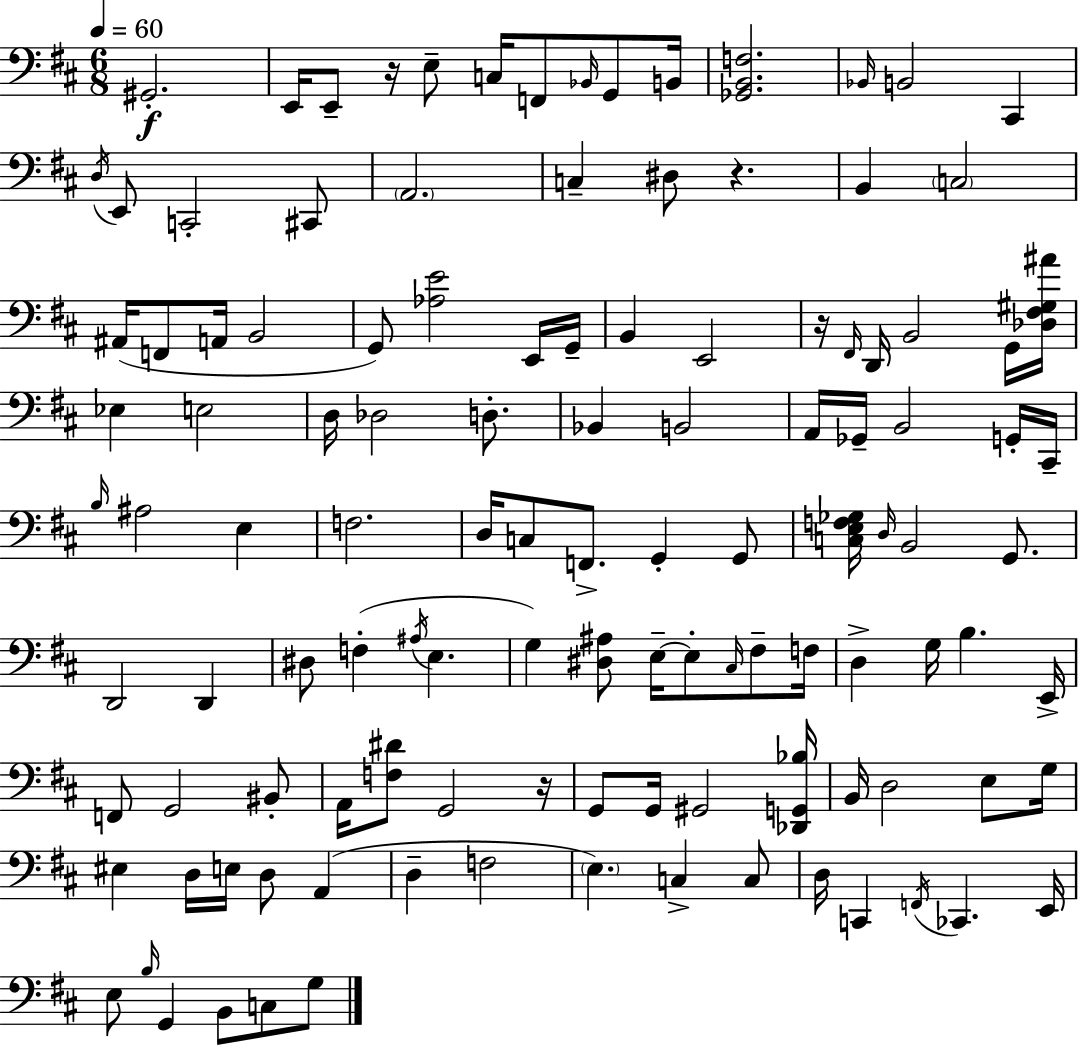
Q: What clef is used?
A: bass